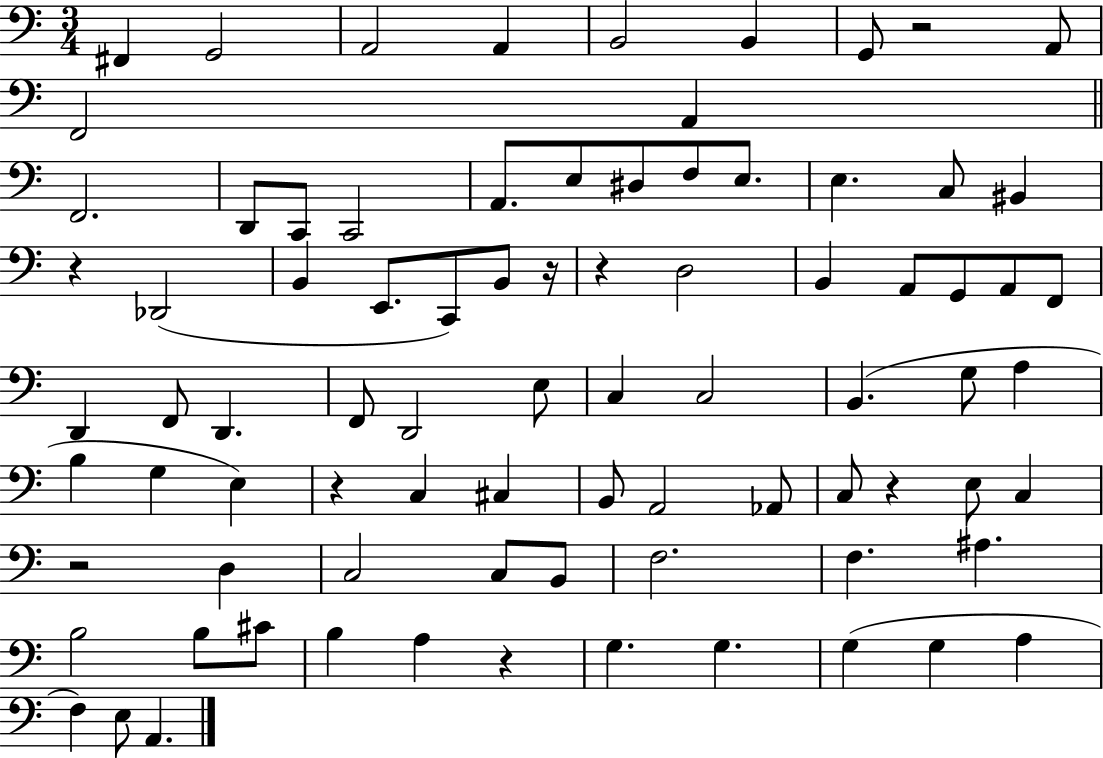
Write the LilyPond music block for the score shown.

{
  \clef bass
  \numericTimeSignature
  \time 3/4
  \key c \major
  fis,4 g,2 | a,2 a,4 | b,2 b,4 | g,8 r2 a,8 | \break f,2 a,4 | \bar "||" \break \key a \minor f,2. | d,8 c,8 c,2 | a,8. e8 dis8 f8 e8. | e4. c8 bis,4 | \break r4 des,2( | b,4 e,8. c,8) b,8 r16 | r4 d2 | b,4 a,8 g,8 a,8 f,8 | \break d,4 f,8 d,4. | f,8 d,2 e8 | c4 c2 | b,4.( g8 a4 | \break b4 g4 e4) | r4 c4 cis4 | b,8 a,2 aes,8 | c8 r4 e8 c4 | \break r2 d4 | c2 c8 b,8 | f2. | f4. ais4. | \break b2 b8 cis'8 | b4 a4 r4 | g4. g4. | g4( g4 a4 | \break f4) e8 a,4. | \bar "|."
}